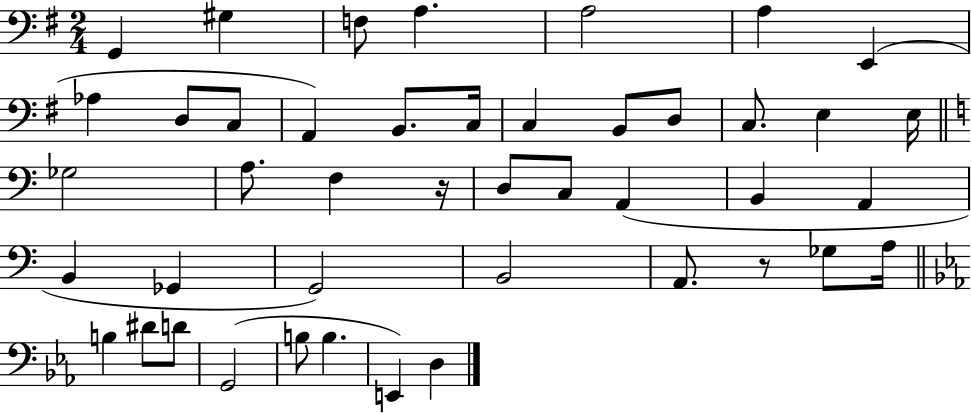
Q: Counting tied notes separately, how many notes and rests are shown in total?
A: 44